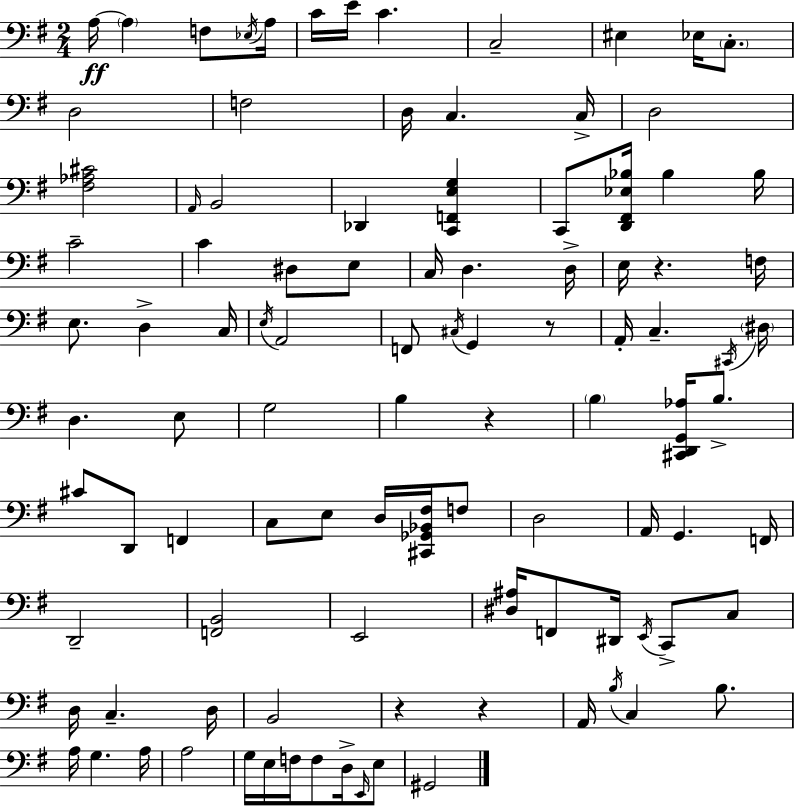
X:1
T:
M:2/4
L:1/8
K:G clef=bass
!ff!A,/2- A,2 =F, {/_E,/2} A,/2 | C/2 E/2 C3 | !tenuto!C,4 | ^E,2 _E,/2 .C,3/2 |
D,4 | =F,4 | D,/2 C,3 !accent!C,/2 | D,4 |
[F,_A,^C]4 | {A,,/2} B,,4 | _D,,2 [C,,=F,,E,G,]2 | C,, [D,,F,,_E,_B,]/2 _B,2 _B,/2 |
!tenuto!C4 | C2 ^D, E, | C,/2 D,3 !accent!D,/2 | E,/2 z3 =F,/2 |
E,3/2 !accent!D,2 C,/2 | {/E,/2} A,,4 | =F,, {/^C,/2} G,,2 z | .A,,/2 !tenuto!C,3 {/^C,,/2} ^D,/2 |
D,3 E, | G,4 | B,2 z2 | B,2 [^C,,D,,G,,_A,]/2 !accent!B,3/2 |
^C D,, =F,,2 | C, E, D,/2 [^C,,_G,,_B,,F,]/2 =F, | D,4 | A,,/2 G,,3 =F,,/2 |
!tenuto!D,,4 | [=F,,B,,]4 | E,,4 | [^D,^A,]/2 =F,, ^D,,/2 {/E,,/2} !accent!C,, C, |
D,/2 !tenuto!C,3 D,/2 | B,,4 | z2 z2 | A,,/2 {/B,/2} C,2 B,3/2 |
A,/2 G,3 A,/2 | A,4 | G,/2 E,/2 =F,/2 =F, !accent!D,/2 {E,,/2} E, | ^G,,4 |]